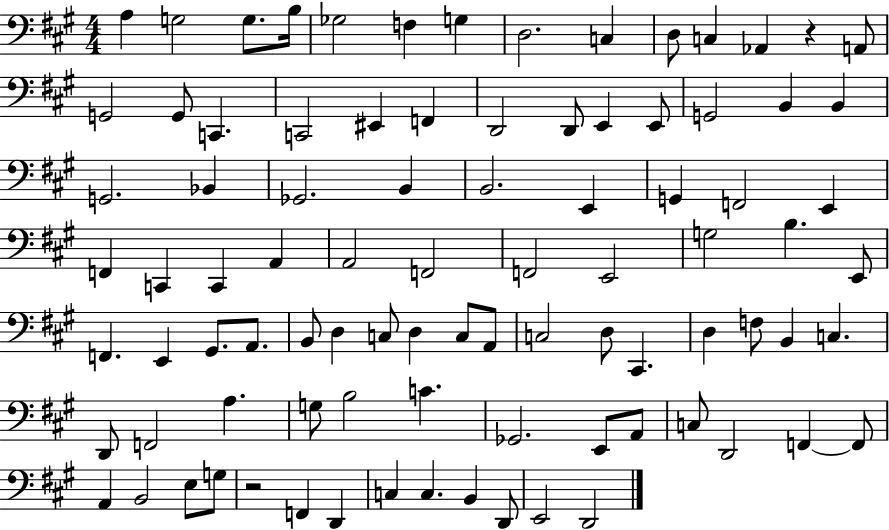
A3/q G3/h G3/e. B3/s Gb3/h F3/q G3/q D3/h. C3/q D3/e C3/q Ab2/q R/q A2/e G2/h G2/e C2/q. C2/h E#2/q F2/q D2/h D2/e E2/q E2/e G2/h B2/q B2/q G2/h. Bb2/q Gb2/h. B2/q B2/h. E2/q G2/q F2/h E2/q F2/q C2/q C2/q A2/q A2/h F2/h F2/h E2/h G3/h B3/q. E2/e F2/q. E2/q G#2/e. A2/e. B2/e D3/q C3/e D3/q C3/e A2/e C3/h D3/e C#2/q. D3/q F3/e B2/q C3/q. D2/e F2/h A3/q. G3/e B3/h C4/q. Gb2/h. E2/e A2/e C3/e D2/h F2/q F2/e A2/q B2/h E3/e G3/e R/h F2/q D2/q C3/q C3/q. B2/q D2/e E2/h D2/h